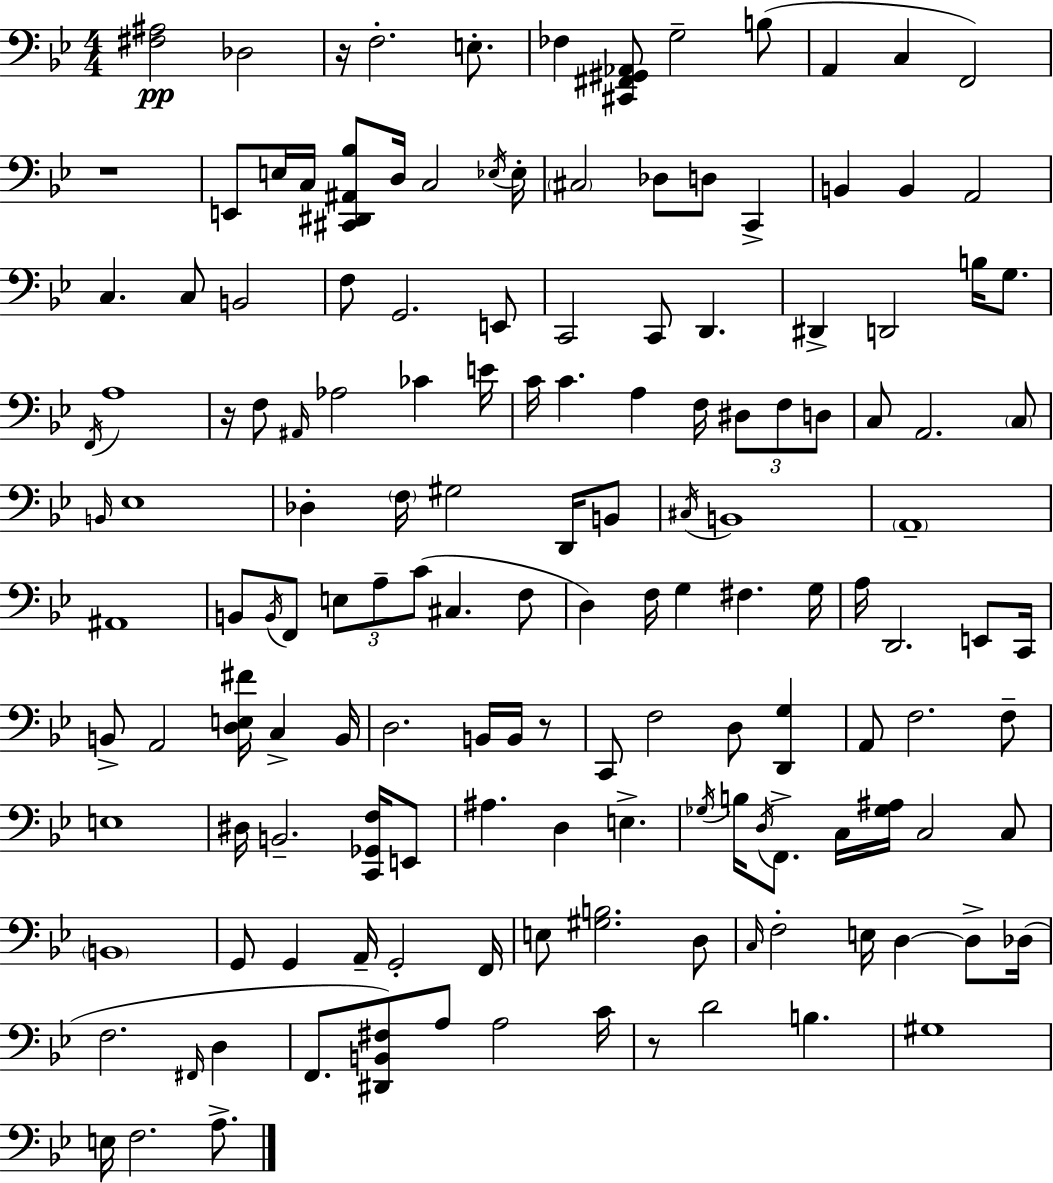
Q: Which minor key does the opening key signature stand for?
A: G minor